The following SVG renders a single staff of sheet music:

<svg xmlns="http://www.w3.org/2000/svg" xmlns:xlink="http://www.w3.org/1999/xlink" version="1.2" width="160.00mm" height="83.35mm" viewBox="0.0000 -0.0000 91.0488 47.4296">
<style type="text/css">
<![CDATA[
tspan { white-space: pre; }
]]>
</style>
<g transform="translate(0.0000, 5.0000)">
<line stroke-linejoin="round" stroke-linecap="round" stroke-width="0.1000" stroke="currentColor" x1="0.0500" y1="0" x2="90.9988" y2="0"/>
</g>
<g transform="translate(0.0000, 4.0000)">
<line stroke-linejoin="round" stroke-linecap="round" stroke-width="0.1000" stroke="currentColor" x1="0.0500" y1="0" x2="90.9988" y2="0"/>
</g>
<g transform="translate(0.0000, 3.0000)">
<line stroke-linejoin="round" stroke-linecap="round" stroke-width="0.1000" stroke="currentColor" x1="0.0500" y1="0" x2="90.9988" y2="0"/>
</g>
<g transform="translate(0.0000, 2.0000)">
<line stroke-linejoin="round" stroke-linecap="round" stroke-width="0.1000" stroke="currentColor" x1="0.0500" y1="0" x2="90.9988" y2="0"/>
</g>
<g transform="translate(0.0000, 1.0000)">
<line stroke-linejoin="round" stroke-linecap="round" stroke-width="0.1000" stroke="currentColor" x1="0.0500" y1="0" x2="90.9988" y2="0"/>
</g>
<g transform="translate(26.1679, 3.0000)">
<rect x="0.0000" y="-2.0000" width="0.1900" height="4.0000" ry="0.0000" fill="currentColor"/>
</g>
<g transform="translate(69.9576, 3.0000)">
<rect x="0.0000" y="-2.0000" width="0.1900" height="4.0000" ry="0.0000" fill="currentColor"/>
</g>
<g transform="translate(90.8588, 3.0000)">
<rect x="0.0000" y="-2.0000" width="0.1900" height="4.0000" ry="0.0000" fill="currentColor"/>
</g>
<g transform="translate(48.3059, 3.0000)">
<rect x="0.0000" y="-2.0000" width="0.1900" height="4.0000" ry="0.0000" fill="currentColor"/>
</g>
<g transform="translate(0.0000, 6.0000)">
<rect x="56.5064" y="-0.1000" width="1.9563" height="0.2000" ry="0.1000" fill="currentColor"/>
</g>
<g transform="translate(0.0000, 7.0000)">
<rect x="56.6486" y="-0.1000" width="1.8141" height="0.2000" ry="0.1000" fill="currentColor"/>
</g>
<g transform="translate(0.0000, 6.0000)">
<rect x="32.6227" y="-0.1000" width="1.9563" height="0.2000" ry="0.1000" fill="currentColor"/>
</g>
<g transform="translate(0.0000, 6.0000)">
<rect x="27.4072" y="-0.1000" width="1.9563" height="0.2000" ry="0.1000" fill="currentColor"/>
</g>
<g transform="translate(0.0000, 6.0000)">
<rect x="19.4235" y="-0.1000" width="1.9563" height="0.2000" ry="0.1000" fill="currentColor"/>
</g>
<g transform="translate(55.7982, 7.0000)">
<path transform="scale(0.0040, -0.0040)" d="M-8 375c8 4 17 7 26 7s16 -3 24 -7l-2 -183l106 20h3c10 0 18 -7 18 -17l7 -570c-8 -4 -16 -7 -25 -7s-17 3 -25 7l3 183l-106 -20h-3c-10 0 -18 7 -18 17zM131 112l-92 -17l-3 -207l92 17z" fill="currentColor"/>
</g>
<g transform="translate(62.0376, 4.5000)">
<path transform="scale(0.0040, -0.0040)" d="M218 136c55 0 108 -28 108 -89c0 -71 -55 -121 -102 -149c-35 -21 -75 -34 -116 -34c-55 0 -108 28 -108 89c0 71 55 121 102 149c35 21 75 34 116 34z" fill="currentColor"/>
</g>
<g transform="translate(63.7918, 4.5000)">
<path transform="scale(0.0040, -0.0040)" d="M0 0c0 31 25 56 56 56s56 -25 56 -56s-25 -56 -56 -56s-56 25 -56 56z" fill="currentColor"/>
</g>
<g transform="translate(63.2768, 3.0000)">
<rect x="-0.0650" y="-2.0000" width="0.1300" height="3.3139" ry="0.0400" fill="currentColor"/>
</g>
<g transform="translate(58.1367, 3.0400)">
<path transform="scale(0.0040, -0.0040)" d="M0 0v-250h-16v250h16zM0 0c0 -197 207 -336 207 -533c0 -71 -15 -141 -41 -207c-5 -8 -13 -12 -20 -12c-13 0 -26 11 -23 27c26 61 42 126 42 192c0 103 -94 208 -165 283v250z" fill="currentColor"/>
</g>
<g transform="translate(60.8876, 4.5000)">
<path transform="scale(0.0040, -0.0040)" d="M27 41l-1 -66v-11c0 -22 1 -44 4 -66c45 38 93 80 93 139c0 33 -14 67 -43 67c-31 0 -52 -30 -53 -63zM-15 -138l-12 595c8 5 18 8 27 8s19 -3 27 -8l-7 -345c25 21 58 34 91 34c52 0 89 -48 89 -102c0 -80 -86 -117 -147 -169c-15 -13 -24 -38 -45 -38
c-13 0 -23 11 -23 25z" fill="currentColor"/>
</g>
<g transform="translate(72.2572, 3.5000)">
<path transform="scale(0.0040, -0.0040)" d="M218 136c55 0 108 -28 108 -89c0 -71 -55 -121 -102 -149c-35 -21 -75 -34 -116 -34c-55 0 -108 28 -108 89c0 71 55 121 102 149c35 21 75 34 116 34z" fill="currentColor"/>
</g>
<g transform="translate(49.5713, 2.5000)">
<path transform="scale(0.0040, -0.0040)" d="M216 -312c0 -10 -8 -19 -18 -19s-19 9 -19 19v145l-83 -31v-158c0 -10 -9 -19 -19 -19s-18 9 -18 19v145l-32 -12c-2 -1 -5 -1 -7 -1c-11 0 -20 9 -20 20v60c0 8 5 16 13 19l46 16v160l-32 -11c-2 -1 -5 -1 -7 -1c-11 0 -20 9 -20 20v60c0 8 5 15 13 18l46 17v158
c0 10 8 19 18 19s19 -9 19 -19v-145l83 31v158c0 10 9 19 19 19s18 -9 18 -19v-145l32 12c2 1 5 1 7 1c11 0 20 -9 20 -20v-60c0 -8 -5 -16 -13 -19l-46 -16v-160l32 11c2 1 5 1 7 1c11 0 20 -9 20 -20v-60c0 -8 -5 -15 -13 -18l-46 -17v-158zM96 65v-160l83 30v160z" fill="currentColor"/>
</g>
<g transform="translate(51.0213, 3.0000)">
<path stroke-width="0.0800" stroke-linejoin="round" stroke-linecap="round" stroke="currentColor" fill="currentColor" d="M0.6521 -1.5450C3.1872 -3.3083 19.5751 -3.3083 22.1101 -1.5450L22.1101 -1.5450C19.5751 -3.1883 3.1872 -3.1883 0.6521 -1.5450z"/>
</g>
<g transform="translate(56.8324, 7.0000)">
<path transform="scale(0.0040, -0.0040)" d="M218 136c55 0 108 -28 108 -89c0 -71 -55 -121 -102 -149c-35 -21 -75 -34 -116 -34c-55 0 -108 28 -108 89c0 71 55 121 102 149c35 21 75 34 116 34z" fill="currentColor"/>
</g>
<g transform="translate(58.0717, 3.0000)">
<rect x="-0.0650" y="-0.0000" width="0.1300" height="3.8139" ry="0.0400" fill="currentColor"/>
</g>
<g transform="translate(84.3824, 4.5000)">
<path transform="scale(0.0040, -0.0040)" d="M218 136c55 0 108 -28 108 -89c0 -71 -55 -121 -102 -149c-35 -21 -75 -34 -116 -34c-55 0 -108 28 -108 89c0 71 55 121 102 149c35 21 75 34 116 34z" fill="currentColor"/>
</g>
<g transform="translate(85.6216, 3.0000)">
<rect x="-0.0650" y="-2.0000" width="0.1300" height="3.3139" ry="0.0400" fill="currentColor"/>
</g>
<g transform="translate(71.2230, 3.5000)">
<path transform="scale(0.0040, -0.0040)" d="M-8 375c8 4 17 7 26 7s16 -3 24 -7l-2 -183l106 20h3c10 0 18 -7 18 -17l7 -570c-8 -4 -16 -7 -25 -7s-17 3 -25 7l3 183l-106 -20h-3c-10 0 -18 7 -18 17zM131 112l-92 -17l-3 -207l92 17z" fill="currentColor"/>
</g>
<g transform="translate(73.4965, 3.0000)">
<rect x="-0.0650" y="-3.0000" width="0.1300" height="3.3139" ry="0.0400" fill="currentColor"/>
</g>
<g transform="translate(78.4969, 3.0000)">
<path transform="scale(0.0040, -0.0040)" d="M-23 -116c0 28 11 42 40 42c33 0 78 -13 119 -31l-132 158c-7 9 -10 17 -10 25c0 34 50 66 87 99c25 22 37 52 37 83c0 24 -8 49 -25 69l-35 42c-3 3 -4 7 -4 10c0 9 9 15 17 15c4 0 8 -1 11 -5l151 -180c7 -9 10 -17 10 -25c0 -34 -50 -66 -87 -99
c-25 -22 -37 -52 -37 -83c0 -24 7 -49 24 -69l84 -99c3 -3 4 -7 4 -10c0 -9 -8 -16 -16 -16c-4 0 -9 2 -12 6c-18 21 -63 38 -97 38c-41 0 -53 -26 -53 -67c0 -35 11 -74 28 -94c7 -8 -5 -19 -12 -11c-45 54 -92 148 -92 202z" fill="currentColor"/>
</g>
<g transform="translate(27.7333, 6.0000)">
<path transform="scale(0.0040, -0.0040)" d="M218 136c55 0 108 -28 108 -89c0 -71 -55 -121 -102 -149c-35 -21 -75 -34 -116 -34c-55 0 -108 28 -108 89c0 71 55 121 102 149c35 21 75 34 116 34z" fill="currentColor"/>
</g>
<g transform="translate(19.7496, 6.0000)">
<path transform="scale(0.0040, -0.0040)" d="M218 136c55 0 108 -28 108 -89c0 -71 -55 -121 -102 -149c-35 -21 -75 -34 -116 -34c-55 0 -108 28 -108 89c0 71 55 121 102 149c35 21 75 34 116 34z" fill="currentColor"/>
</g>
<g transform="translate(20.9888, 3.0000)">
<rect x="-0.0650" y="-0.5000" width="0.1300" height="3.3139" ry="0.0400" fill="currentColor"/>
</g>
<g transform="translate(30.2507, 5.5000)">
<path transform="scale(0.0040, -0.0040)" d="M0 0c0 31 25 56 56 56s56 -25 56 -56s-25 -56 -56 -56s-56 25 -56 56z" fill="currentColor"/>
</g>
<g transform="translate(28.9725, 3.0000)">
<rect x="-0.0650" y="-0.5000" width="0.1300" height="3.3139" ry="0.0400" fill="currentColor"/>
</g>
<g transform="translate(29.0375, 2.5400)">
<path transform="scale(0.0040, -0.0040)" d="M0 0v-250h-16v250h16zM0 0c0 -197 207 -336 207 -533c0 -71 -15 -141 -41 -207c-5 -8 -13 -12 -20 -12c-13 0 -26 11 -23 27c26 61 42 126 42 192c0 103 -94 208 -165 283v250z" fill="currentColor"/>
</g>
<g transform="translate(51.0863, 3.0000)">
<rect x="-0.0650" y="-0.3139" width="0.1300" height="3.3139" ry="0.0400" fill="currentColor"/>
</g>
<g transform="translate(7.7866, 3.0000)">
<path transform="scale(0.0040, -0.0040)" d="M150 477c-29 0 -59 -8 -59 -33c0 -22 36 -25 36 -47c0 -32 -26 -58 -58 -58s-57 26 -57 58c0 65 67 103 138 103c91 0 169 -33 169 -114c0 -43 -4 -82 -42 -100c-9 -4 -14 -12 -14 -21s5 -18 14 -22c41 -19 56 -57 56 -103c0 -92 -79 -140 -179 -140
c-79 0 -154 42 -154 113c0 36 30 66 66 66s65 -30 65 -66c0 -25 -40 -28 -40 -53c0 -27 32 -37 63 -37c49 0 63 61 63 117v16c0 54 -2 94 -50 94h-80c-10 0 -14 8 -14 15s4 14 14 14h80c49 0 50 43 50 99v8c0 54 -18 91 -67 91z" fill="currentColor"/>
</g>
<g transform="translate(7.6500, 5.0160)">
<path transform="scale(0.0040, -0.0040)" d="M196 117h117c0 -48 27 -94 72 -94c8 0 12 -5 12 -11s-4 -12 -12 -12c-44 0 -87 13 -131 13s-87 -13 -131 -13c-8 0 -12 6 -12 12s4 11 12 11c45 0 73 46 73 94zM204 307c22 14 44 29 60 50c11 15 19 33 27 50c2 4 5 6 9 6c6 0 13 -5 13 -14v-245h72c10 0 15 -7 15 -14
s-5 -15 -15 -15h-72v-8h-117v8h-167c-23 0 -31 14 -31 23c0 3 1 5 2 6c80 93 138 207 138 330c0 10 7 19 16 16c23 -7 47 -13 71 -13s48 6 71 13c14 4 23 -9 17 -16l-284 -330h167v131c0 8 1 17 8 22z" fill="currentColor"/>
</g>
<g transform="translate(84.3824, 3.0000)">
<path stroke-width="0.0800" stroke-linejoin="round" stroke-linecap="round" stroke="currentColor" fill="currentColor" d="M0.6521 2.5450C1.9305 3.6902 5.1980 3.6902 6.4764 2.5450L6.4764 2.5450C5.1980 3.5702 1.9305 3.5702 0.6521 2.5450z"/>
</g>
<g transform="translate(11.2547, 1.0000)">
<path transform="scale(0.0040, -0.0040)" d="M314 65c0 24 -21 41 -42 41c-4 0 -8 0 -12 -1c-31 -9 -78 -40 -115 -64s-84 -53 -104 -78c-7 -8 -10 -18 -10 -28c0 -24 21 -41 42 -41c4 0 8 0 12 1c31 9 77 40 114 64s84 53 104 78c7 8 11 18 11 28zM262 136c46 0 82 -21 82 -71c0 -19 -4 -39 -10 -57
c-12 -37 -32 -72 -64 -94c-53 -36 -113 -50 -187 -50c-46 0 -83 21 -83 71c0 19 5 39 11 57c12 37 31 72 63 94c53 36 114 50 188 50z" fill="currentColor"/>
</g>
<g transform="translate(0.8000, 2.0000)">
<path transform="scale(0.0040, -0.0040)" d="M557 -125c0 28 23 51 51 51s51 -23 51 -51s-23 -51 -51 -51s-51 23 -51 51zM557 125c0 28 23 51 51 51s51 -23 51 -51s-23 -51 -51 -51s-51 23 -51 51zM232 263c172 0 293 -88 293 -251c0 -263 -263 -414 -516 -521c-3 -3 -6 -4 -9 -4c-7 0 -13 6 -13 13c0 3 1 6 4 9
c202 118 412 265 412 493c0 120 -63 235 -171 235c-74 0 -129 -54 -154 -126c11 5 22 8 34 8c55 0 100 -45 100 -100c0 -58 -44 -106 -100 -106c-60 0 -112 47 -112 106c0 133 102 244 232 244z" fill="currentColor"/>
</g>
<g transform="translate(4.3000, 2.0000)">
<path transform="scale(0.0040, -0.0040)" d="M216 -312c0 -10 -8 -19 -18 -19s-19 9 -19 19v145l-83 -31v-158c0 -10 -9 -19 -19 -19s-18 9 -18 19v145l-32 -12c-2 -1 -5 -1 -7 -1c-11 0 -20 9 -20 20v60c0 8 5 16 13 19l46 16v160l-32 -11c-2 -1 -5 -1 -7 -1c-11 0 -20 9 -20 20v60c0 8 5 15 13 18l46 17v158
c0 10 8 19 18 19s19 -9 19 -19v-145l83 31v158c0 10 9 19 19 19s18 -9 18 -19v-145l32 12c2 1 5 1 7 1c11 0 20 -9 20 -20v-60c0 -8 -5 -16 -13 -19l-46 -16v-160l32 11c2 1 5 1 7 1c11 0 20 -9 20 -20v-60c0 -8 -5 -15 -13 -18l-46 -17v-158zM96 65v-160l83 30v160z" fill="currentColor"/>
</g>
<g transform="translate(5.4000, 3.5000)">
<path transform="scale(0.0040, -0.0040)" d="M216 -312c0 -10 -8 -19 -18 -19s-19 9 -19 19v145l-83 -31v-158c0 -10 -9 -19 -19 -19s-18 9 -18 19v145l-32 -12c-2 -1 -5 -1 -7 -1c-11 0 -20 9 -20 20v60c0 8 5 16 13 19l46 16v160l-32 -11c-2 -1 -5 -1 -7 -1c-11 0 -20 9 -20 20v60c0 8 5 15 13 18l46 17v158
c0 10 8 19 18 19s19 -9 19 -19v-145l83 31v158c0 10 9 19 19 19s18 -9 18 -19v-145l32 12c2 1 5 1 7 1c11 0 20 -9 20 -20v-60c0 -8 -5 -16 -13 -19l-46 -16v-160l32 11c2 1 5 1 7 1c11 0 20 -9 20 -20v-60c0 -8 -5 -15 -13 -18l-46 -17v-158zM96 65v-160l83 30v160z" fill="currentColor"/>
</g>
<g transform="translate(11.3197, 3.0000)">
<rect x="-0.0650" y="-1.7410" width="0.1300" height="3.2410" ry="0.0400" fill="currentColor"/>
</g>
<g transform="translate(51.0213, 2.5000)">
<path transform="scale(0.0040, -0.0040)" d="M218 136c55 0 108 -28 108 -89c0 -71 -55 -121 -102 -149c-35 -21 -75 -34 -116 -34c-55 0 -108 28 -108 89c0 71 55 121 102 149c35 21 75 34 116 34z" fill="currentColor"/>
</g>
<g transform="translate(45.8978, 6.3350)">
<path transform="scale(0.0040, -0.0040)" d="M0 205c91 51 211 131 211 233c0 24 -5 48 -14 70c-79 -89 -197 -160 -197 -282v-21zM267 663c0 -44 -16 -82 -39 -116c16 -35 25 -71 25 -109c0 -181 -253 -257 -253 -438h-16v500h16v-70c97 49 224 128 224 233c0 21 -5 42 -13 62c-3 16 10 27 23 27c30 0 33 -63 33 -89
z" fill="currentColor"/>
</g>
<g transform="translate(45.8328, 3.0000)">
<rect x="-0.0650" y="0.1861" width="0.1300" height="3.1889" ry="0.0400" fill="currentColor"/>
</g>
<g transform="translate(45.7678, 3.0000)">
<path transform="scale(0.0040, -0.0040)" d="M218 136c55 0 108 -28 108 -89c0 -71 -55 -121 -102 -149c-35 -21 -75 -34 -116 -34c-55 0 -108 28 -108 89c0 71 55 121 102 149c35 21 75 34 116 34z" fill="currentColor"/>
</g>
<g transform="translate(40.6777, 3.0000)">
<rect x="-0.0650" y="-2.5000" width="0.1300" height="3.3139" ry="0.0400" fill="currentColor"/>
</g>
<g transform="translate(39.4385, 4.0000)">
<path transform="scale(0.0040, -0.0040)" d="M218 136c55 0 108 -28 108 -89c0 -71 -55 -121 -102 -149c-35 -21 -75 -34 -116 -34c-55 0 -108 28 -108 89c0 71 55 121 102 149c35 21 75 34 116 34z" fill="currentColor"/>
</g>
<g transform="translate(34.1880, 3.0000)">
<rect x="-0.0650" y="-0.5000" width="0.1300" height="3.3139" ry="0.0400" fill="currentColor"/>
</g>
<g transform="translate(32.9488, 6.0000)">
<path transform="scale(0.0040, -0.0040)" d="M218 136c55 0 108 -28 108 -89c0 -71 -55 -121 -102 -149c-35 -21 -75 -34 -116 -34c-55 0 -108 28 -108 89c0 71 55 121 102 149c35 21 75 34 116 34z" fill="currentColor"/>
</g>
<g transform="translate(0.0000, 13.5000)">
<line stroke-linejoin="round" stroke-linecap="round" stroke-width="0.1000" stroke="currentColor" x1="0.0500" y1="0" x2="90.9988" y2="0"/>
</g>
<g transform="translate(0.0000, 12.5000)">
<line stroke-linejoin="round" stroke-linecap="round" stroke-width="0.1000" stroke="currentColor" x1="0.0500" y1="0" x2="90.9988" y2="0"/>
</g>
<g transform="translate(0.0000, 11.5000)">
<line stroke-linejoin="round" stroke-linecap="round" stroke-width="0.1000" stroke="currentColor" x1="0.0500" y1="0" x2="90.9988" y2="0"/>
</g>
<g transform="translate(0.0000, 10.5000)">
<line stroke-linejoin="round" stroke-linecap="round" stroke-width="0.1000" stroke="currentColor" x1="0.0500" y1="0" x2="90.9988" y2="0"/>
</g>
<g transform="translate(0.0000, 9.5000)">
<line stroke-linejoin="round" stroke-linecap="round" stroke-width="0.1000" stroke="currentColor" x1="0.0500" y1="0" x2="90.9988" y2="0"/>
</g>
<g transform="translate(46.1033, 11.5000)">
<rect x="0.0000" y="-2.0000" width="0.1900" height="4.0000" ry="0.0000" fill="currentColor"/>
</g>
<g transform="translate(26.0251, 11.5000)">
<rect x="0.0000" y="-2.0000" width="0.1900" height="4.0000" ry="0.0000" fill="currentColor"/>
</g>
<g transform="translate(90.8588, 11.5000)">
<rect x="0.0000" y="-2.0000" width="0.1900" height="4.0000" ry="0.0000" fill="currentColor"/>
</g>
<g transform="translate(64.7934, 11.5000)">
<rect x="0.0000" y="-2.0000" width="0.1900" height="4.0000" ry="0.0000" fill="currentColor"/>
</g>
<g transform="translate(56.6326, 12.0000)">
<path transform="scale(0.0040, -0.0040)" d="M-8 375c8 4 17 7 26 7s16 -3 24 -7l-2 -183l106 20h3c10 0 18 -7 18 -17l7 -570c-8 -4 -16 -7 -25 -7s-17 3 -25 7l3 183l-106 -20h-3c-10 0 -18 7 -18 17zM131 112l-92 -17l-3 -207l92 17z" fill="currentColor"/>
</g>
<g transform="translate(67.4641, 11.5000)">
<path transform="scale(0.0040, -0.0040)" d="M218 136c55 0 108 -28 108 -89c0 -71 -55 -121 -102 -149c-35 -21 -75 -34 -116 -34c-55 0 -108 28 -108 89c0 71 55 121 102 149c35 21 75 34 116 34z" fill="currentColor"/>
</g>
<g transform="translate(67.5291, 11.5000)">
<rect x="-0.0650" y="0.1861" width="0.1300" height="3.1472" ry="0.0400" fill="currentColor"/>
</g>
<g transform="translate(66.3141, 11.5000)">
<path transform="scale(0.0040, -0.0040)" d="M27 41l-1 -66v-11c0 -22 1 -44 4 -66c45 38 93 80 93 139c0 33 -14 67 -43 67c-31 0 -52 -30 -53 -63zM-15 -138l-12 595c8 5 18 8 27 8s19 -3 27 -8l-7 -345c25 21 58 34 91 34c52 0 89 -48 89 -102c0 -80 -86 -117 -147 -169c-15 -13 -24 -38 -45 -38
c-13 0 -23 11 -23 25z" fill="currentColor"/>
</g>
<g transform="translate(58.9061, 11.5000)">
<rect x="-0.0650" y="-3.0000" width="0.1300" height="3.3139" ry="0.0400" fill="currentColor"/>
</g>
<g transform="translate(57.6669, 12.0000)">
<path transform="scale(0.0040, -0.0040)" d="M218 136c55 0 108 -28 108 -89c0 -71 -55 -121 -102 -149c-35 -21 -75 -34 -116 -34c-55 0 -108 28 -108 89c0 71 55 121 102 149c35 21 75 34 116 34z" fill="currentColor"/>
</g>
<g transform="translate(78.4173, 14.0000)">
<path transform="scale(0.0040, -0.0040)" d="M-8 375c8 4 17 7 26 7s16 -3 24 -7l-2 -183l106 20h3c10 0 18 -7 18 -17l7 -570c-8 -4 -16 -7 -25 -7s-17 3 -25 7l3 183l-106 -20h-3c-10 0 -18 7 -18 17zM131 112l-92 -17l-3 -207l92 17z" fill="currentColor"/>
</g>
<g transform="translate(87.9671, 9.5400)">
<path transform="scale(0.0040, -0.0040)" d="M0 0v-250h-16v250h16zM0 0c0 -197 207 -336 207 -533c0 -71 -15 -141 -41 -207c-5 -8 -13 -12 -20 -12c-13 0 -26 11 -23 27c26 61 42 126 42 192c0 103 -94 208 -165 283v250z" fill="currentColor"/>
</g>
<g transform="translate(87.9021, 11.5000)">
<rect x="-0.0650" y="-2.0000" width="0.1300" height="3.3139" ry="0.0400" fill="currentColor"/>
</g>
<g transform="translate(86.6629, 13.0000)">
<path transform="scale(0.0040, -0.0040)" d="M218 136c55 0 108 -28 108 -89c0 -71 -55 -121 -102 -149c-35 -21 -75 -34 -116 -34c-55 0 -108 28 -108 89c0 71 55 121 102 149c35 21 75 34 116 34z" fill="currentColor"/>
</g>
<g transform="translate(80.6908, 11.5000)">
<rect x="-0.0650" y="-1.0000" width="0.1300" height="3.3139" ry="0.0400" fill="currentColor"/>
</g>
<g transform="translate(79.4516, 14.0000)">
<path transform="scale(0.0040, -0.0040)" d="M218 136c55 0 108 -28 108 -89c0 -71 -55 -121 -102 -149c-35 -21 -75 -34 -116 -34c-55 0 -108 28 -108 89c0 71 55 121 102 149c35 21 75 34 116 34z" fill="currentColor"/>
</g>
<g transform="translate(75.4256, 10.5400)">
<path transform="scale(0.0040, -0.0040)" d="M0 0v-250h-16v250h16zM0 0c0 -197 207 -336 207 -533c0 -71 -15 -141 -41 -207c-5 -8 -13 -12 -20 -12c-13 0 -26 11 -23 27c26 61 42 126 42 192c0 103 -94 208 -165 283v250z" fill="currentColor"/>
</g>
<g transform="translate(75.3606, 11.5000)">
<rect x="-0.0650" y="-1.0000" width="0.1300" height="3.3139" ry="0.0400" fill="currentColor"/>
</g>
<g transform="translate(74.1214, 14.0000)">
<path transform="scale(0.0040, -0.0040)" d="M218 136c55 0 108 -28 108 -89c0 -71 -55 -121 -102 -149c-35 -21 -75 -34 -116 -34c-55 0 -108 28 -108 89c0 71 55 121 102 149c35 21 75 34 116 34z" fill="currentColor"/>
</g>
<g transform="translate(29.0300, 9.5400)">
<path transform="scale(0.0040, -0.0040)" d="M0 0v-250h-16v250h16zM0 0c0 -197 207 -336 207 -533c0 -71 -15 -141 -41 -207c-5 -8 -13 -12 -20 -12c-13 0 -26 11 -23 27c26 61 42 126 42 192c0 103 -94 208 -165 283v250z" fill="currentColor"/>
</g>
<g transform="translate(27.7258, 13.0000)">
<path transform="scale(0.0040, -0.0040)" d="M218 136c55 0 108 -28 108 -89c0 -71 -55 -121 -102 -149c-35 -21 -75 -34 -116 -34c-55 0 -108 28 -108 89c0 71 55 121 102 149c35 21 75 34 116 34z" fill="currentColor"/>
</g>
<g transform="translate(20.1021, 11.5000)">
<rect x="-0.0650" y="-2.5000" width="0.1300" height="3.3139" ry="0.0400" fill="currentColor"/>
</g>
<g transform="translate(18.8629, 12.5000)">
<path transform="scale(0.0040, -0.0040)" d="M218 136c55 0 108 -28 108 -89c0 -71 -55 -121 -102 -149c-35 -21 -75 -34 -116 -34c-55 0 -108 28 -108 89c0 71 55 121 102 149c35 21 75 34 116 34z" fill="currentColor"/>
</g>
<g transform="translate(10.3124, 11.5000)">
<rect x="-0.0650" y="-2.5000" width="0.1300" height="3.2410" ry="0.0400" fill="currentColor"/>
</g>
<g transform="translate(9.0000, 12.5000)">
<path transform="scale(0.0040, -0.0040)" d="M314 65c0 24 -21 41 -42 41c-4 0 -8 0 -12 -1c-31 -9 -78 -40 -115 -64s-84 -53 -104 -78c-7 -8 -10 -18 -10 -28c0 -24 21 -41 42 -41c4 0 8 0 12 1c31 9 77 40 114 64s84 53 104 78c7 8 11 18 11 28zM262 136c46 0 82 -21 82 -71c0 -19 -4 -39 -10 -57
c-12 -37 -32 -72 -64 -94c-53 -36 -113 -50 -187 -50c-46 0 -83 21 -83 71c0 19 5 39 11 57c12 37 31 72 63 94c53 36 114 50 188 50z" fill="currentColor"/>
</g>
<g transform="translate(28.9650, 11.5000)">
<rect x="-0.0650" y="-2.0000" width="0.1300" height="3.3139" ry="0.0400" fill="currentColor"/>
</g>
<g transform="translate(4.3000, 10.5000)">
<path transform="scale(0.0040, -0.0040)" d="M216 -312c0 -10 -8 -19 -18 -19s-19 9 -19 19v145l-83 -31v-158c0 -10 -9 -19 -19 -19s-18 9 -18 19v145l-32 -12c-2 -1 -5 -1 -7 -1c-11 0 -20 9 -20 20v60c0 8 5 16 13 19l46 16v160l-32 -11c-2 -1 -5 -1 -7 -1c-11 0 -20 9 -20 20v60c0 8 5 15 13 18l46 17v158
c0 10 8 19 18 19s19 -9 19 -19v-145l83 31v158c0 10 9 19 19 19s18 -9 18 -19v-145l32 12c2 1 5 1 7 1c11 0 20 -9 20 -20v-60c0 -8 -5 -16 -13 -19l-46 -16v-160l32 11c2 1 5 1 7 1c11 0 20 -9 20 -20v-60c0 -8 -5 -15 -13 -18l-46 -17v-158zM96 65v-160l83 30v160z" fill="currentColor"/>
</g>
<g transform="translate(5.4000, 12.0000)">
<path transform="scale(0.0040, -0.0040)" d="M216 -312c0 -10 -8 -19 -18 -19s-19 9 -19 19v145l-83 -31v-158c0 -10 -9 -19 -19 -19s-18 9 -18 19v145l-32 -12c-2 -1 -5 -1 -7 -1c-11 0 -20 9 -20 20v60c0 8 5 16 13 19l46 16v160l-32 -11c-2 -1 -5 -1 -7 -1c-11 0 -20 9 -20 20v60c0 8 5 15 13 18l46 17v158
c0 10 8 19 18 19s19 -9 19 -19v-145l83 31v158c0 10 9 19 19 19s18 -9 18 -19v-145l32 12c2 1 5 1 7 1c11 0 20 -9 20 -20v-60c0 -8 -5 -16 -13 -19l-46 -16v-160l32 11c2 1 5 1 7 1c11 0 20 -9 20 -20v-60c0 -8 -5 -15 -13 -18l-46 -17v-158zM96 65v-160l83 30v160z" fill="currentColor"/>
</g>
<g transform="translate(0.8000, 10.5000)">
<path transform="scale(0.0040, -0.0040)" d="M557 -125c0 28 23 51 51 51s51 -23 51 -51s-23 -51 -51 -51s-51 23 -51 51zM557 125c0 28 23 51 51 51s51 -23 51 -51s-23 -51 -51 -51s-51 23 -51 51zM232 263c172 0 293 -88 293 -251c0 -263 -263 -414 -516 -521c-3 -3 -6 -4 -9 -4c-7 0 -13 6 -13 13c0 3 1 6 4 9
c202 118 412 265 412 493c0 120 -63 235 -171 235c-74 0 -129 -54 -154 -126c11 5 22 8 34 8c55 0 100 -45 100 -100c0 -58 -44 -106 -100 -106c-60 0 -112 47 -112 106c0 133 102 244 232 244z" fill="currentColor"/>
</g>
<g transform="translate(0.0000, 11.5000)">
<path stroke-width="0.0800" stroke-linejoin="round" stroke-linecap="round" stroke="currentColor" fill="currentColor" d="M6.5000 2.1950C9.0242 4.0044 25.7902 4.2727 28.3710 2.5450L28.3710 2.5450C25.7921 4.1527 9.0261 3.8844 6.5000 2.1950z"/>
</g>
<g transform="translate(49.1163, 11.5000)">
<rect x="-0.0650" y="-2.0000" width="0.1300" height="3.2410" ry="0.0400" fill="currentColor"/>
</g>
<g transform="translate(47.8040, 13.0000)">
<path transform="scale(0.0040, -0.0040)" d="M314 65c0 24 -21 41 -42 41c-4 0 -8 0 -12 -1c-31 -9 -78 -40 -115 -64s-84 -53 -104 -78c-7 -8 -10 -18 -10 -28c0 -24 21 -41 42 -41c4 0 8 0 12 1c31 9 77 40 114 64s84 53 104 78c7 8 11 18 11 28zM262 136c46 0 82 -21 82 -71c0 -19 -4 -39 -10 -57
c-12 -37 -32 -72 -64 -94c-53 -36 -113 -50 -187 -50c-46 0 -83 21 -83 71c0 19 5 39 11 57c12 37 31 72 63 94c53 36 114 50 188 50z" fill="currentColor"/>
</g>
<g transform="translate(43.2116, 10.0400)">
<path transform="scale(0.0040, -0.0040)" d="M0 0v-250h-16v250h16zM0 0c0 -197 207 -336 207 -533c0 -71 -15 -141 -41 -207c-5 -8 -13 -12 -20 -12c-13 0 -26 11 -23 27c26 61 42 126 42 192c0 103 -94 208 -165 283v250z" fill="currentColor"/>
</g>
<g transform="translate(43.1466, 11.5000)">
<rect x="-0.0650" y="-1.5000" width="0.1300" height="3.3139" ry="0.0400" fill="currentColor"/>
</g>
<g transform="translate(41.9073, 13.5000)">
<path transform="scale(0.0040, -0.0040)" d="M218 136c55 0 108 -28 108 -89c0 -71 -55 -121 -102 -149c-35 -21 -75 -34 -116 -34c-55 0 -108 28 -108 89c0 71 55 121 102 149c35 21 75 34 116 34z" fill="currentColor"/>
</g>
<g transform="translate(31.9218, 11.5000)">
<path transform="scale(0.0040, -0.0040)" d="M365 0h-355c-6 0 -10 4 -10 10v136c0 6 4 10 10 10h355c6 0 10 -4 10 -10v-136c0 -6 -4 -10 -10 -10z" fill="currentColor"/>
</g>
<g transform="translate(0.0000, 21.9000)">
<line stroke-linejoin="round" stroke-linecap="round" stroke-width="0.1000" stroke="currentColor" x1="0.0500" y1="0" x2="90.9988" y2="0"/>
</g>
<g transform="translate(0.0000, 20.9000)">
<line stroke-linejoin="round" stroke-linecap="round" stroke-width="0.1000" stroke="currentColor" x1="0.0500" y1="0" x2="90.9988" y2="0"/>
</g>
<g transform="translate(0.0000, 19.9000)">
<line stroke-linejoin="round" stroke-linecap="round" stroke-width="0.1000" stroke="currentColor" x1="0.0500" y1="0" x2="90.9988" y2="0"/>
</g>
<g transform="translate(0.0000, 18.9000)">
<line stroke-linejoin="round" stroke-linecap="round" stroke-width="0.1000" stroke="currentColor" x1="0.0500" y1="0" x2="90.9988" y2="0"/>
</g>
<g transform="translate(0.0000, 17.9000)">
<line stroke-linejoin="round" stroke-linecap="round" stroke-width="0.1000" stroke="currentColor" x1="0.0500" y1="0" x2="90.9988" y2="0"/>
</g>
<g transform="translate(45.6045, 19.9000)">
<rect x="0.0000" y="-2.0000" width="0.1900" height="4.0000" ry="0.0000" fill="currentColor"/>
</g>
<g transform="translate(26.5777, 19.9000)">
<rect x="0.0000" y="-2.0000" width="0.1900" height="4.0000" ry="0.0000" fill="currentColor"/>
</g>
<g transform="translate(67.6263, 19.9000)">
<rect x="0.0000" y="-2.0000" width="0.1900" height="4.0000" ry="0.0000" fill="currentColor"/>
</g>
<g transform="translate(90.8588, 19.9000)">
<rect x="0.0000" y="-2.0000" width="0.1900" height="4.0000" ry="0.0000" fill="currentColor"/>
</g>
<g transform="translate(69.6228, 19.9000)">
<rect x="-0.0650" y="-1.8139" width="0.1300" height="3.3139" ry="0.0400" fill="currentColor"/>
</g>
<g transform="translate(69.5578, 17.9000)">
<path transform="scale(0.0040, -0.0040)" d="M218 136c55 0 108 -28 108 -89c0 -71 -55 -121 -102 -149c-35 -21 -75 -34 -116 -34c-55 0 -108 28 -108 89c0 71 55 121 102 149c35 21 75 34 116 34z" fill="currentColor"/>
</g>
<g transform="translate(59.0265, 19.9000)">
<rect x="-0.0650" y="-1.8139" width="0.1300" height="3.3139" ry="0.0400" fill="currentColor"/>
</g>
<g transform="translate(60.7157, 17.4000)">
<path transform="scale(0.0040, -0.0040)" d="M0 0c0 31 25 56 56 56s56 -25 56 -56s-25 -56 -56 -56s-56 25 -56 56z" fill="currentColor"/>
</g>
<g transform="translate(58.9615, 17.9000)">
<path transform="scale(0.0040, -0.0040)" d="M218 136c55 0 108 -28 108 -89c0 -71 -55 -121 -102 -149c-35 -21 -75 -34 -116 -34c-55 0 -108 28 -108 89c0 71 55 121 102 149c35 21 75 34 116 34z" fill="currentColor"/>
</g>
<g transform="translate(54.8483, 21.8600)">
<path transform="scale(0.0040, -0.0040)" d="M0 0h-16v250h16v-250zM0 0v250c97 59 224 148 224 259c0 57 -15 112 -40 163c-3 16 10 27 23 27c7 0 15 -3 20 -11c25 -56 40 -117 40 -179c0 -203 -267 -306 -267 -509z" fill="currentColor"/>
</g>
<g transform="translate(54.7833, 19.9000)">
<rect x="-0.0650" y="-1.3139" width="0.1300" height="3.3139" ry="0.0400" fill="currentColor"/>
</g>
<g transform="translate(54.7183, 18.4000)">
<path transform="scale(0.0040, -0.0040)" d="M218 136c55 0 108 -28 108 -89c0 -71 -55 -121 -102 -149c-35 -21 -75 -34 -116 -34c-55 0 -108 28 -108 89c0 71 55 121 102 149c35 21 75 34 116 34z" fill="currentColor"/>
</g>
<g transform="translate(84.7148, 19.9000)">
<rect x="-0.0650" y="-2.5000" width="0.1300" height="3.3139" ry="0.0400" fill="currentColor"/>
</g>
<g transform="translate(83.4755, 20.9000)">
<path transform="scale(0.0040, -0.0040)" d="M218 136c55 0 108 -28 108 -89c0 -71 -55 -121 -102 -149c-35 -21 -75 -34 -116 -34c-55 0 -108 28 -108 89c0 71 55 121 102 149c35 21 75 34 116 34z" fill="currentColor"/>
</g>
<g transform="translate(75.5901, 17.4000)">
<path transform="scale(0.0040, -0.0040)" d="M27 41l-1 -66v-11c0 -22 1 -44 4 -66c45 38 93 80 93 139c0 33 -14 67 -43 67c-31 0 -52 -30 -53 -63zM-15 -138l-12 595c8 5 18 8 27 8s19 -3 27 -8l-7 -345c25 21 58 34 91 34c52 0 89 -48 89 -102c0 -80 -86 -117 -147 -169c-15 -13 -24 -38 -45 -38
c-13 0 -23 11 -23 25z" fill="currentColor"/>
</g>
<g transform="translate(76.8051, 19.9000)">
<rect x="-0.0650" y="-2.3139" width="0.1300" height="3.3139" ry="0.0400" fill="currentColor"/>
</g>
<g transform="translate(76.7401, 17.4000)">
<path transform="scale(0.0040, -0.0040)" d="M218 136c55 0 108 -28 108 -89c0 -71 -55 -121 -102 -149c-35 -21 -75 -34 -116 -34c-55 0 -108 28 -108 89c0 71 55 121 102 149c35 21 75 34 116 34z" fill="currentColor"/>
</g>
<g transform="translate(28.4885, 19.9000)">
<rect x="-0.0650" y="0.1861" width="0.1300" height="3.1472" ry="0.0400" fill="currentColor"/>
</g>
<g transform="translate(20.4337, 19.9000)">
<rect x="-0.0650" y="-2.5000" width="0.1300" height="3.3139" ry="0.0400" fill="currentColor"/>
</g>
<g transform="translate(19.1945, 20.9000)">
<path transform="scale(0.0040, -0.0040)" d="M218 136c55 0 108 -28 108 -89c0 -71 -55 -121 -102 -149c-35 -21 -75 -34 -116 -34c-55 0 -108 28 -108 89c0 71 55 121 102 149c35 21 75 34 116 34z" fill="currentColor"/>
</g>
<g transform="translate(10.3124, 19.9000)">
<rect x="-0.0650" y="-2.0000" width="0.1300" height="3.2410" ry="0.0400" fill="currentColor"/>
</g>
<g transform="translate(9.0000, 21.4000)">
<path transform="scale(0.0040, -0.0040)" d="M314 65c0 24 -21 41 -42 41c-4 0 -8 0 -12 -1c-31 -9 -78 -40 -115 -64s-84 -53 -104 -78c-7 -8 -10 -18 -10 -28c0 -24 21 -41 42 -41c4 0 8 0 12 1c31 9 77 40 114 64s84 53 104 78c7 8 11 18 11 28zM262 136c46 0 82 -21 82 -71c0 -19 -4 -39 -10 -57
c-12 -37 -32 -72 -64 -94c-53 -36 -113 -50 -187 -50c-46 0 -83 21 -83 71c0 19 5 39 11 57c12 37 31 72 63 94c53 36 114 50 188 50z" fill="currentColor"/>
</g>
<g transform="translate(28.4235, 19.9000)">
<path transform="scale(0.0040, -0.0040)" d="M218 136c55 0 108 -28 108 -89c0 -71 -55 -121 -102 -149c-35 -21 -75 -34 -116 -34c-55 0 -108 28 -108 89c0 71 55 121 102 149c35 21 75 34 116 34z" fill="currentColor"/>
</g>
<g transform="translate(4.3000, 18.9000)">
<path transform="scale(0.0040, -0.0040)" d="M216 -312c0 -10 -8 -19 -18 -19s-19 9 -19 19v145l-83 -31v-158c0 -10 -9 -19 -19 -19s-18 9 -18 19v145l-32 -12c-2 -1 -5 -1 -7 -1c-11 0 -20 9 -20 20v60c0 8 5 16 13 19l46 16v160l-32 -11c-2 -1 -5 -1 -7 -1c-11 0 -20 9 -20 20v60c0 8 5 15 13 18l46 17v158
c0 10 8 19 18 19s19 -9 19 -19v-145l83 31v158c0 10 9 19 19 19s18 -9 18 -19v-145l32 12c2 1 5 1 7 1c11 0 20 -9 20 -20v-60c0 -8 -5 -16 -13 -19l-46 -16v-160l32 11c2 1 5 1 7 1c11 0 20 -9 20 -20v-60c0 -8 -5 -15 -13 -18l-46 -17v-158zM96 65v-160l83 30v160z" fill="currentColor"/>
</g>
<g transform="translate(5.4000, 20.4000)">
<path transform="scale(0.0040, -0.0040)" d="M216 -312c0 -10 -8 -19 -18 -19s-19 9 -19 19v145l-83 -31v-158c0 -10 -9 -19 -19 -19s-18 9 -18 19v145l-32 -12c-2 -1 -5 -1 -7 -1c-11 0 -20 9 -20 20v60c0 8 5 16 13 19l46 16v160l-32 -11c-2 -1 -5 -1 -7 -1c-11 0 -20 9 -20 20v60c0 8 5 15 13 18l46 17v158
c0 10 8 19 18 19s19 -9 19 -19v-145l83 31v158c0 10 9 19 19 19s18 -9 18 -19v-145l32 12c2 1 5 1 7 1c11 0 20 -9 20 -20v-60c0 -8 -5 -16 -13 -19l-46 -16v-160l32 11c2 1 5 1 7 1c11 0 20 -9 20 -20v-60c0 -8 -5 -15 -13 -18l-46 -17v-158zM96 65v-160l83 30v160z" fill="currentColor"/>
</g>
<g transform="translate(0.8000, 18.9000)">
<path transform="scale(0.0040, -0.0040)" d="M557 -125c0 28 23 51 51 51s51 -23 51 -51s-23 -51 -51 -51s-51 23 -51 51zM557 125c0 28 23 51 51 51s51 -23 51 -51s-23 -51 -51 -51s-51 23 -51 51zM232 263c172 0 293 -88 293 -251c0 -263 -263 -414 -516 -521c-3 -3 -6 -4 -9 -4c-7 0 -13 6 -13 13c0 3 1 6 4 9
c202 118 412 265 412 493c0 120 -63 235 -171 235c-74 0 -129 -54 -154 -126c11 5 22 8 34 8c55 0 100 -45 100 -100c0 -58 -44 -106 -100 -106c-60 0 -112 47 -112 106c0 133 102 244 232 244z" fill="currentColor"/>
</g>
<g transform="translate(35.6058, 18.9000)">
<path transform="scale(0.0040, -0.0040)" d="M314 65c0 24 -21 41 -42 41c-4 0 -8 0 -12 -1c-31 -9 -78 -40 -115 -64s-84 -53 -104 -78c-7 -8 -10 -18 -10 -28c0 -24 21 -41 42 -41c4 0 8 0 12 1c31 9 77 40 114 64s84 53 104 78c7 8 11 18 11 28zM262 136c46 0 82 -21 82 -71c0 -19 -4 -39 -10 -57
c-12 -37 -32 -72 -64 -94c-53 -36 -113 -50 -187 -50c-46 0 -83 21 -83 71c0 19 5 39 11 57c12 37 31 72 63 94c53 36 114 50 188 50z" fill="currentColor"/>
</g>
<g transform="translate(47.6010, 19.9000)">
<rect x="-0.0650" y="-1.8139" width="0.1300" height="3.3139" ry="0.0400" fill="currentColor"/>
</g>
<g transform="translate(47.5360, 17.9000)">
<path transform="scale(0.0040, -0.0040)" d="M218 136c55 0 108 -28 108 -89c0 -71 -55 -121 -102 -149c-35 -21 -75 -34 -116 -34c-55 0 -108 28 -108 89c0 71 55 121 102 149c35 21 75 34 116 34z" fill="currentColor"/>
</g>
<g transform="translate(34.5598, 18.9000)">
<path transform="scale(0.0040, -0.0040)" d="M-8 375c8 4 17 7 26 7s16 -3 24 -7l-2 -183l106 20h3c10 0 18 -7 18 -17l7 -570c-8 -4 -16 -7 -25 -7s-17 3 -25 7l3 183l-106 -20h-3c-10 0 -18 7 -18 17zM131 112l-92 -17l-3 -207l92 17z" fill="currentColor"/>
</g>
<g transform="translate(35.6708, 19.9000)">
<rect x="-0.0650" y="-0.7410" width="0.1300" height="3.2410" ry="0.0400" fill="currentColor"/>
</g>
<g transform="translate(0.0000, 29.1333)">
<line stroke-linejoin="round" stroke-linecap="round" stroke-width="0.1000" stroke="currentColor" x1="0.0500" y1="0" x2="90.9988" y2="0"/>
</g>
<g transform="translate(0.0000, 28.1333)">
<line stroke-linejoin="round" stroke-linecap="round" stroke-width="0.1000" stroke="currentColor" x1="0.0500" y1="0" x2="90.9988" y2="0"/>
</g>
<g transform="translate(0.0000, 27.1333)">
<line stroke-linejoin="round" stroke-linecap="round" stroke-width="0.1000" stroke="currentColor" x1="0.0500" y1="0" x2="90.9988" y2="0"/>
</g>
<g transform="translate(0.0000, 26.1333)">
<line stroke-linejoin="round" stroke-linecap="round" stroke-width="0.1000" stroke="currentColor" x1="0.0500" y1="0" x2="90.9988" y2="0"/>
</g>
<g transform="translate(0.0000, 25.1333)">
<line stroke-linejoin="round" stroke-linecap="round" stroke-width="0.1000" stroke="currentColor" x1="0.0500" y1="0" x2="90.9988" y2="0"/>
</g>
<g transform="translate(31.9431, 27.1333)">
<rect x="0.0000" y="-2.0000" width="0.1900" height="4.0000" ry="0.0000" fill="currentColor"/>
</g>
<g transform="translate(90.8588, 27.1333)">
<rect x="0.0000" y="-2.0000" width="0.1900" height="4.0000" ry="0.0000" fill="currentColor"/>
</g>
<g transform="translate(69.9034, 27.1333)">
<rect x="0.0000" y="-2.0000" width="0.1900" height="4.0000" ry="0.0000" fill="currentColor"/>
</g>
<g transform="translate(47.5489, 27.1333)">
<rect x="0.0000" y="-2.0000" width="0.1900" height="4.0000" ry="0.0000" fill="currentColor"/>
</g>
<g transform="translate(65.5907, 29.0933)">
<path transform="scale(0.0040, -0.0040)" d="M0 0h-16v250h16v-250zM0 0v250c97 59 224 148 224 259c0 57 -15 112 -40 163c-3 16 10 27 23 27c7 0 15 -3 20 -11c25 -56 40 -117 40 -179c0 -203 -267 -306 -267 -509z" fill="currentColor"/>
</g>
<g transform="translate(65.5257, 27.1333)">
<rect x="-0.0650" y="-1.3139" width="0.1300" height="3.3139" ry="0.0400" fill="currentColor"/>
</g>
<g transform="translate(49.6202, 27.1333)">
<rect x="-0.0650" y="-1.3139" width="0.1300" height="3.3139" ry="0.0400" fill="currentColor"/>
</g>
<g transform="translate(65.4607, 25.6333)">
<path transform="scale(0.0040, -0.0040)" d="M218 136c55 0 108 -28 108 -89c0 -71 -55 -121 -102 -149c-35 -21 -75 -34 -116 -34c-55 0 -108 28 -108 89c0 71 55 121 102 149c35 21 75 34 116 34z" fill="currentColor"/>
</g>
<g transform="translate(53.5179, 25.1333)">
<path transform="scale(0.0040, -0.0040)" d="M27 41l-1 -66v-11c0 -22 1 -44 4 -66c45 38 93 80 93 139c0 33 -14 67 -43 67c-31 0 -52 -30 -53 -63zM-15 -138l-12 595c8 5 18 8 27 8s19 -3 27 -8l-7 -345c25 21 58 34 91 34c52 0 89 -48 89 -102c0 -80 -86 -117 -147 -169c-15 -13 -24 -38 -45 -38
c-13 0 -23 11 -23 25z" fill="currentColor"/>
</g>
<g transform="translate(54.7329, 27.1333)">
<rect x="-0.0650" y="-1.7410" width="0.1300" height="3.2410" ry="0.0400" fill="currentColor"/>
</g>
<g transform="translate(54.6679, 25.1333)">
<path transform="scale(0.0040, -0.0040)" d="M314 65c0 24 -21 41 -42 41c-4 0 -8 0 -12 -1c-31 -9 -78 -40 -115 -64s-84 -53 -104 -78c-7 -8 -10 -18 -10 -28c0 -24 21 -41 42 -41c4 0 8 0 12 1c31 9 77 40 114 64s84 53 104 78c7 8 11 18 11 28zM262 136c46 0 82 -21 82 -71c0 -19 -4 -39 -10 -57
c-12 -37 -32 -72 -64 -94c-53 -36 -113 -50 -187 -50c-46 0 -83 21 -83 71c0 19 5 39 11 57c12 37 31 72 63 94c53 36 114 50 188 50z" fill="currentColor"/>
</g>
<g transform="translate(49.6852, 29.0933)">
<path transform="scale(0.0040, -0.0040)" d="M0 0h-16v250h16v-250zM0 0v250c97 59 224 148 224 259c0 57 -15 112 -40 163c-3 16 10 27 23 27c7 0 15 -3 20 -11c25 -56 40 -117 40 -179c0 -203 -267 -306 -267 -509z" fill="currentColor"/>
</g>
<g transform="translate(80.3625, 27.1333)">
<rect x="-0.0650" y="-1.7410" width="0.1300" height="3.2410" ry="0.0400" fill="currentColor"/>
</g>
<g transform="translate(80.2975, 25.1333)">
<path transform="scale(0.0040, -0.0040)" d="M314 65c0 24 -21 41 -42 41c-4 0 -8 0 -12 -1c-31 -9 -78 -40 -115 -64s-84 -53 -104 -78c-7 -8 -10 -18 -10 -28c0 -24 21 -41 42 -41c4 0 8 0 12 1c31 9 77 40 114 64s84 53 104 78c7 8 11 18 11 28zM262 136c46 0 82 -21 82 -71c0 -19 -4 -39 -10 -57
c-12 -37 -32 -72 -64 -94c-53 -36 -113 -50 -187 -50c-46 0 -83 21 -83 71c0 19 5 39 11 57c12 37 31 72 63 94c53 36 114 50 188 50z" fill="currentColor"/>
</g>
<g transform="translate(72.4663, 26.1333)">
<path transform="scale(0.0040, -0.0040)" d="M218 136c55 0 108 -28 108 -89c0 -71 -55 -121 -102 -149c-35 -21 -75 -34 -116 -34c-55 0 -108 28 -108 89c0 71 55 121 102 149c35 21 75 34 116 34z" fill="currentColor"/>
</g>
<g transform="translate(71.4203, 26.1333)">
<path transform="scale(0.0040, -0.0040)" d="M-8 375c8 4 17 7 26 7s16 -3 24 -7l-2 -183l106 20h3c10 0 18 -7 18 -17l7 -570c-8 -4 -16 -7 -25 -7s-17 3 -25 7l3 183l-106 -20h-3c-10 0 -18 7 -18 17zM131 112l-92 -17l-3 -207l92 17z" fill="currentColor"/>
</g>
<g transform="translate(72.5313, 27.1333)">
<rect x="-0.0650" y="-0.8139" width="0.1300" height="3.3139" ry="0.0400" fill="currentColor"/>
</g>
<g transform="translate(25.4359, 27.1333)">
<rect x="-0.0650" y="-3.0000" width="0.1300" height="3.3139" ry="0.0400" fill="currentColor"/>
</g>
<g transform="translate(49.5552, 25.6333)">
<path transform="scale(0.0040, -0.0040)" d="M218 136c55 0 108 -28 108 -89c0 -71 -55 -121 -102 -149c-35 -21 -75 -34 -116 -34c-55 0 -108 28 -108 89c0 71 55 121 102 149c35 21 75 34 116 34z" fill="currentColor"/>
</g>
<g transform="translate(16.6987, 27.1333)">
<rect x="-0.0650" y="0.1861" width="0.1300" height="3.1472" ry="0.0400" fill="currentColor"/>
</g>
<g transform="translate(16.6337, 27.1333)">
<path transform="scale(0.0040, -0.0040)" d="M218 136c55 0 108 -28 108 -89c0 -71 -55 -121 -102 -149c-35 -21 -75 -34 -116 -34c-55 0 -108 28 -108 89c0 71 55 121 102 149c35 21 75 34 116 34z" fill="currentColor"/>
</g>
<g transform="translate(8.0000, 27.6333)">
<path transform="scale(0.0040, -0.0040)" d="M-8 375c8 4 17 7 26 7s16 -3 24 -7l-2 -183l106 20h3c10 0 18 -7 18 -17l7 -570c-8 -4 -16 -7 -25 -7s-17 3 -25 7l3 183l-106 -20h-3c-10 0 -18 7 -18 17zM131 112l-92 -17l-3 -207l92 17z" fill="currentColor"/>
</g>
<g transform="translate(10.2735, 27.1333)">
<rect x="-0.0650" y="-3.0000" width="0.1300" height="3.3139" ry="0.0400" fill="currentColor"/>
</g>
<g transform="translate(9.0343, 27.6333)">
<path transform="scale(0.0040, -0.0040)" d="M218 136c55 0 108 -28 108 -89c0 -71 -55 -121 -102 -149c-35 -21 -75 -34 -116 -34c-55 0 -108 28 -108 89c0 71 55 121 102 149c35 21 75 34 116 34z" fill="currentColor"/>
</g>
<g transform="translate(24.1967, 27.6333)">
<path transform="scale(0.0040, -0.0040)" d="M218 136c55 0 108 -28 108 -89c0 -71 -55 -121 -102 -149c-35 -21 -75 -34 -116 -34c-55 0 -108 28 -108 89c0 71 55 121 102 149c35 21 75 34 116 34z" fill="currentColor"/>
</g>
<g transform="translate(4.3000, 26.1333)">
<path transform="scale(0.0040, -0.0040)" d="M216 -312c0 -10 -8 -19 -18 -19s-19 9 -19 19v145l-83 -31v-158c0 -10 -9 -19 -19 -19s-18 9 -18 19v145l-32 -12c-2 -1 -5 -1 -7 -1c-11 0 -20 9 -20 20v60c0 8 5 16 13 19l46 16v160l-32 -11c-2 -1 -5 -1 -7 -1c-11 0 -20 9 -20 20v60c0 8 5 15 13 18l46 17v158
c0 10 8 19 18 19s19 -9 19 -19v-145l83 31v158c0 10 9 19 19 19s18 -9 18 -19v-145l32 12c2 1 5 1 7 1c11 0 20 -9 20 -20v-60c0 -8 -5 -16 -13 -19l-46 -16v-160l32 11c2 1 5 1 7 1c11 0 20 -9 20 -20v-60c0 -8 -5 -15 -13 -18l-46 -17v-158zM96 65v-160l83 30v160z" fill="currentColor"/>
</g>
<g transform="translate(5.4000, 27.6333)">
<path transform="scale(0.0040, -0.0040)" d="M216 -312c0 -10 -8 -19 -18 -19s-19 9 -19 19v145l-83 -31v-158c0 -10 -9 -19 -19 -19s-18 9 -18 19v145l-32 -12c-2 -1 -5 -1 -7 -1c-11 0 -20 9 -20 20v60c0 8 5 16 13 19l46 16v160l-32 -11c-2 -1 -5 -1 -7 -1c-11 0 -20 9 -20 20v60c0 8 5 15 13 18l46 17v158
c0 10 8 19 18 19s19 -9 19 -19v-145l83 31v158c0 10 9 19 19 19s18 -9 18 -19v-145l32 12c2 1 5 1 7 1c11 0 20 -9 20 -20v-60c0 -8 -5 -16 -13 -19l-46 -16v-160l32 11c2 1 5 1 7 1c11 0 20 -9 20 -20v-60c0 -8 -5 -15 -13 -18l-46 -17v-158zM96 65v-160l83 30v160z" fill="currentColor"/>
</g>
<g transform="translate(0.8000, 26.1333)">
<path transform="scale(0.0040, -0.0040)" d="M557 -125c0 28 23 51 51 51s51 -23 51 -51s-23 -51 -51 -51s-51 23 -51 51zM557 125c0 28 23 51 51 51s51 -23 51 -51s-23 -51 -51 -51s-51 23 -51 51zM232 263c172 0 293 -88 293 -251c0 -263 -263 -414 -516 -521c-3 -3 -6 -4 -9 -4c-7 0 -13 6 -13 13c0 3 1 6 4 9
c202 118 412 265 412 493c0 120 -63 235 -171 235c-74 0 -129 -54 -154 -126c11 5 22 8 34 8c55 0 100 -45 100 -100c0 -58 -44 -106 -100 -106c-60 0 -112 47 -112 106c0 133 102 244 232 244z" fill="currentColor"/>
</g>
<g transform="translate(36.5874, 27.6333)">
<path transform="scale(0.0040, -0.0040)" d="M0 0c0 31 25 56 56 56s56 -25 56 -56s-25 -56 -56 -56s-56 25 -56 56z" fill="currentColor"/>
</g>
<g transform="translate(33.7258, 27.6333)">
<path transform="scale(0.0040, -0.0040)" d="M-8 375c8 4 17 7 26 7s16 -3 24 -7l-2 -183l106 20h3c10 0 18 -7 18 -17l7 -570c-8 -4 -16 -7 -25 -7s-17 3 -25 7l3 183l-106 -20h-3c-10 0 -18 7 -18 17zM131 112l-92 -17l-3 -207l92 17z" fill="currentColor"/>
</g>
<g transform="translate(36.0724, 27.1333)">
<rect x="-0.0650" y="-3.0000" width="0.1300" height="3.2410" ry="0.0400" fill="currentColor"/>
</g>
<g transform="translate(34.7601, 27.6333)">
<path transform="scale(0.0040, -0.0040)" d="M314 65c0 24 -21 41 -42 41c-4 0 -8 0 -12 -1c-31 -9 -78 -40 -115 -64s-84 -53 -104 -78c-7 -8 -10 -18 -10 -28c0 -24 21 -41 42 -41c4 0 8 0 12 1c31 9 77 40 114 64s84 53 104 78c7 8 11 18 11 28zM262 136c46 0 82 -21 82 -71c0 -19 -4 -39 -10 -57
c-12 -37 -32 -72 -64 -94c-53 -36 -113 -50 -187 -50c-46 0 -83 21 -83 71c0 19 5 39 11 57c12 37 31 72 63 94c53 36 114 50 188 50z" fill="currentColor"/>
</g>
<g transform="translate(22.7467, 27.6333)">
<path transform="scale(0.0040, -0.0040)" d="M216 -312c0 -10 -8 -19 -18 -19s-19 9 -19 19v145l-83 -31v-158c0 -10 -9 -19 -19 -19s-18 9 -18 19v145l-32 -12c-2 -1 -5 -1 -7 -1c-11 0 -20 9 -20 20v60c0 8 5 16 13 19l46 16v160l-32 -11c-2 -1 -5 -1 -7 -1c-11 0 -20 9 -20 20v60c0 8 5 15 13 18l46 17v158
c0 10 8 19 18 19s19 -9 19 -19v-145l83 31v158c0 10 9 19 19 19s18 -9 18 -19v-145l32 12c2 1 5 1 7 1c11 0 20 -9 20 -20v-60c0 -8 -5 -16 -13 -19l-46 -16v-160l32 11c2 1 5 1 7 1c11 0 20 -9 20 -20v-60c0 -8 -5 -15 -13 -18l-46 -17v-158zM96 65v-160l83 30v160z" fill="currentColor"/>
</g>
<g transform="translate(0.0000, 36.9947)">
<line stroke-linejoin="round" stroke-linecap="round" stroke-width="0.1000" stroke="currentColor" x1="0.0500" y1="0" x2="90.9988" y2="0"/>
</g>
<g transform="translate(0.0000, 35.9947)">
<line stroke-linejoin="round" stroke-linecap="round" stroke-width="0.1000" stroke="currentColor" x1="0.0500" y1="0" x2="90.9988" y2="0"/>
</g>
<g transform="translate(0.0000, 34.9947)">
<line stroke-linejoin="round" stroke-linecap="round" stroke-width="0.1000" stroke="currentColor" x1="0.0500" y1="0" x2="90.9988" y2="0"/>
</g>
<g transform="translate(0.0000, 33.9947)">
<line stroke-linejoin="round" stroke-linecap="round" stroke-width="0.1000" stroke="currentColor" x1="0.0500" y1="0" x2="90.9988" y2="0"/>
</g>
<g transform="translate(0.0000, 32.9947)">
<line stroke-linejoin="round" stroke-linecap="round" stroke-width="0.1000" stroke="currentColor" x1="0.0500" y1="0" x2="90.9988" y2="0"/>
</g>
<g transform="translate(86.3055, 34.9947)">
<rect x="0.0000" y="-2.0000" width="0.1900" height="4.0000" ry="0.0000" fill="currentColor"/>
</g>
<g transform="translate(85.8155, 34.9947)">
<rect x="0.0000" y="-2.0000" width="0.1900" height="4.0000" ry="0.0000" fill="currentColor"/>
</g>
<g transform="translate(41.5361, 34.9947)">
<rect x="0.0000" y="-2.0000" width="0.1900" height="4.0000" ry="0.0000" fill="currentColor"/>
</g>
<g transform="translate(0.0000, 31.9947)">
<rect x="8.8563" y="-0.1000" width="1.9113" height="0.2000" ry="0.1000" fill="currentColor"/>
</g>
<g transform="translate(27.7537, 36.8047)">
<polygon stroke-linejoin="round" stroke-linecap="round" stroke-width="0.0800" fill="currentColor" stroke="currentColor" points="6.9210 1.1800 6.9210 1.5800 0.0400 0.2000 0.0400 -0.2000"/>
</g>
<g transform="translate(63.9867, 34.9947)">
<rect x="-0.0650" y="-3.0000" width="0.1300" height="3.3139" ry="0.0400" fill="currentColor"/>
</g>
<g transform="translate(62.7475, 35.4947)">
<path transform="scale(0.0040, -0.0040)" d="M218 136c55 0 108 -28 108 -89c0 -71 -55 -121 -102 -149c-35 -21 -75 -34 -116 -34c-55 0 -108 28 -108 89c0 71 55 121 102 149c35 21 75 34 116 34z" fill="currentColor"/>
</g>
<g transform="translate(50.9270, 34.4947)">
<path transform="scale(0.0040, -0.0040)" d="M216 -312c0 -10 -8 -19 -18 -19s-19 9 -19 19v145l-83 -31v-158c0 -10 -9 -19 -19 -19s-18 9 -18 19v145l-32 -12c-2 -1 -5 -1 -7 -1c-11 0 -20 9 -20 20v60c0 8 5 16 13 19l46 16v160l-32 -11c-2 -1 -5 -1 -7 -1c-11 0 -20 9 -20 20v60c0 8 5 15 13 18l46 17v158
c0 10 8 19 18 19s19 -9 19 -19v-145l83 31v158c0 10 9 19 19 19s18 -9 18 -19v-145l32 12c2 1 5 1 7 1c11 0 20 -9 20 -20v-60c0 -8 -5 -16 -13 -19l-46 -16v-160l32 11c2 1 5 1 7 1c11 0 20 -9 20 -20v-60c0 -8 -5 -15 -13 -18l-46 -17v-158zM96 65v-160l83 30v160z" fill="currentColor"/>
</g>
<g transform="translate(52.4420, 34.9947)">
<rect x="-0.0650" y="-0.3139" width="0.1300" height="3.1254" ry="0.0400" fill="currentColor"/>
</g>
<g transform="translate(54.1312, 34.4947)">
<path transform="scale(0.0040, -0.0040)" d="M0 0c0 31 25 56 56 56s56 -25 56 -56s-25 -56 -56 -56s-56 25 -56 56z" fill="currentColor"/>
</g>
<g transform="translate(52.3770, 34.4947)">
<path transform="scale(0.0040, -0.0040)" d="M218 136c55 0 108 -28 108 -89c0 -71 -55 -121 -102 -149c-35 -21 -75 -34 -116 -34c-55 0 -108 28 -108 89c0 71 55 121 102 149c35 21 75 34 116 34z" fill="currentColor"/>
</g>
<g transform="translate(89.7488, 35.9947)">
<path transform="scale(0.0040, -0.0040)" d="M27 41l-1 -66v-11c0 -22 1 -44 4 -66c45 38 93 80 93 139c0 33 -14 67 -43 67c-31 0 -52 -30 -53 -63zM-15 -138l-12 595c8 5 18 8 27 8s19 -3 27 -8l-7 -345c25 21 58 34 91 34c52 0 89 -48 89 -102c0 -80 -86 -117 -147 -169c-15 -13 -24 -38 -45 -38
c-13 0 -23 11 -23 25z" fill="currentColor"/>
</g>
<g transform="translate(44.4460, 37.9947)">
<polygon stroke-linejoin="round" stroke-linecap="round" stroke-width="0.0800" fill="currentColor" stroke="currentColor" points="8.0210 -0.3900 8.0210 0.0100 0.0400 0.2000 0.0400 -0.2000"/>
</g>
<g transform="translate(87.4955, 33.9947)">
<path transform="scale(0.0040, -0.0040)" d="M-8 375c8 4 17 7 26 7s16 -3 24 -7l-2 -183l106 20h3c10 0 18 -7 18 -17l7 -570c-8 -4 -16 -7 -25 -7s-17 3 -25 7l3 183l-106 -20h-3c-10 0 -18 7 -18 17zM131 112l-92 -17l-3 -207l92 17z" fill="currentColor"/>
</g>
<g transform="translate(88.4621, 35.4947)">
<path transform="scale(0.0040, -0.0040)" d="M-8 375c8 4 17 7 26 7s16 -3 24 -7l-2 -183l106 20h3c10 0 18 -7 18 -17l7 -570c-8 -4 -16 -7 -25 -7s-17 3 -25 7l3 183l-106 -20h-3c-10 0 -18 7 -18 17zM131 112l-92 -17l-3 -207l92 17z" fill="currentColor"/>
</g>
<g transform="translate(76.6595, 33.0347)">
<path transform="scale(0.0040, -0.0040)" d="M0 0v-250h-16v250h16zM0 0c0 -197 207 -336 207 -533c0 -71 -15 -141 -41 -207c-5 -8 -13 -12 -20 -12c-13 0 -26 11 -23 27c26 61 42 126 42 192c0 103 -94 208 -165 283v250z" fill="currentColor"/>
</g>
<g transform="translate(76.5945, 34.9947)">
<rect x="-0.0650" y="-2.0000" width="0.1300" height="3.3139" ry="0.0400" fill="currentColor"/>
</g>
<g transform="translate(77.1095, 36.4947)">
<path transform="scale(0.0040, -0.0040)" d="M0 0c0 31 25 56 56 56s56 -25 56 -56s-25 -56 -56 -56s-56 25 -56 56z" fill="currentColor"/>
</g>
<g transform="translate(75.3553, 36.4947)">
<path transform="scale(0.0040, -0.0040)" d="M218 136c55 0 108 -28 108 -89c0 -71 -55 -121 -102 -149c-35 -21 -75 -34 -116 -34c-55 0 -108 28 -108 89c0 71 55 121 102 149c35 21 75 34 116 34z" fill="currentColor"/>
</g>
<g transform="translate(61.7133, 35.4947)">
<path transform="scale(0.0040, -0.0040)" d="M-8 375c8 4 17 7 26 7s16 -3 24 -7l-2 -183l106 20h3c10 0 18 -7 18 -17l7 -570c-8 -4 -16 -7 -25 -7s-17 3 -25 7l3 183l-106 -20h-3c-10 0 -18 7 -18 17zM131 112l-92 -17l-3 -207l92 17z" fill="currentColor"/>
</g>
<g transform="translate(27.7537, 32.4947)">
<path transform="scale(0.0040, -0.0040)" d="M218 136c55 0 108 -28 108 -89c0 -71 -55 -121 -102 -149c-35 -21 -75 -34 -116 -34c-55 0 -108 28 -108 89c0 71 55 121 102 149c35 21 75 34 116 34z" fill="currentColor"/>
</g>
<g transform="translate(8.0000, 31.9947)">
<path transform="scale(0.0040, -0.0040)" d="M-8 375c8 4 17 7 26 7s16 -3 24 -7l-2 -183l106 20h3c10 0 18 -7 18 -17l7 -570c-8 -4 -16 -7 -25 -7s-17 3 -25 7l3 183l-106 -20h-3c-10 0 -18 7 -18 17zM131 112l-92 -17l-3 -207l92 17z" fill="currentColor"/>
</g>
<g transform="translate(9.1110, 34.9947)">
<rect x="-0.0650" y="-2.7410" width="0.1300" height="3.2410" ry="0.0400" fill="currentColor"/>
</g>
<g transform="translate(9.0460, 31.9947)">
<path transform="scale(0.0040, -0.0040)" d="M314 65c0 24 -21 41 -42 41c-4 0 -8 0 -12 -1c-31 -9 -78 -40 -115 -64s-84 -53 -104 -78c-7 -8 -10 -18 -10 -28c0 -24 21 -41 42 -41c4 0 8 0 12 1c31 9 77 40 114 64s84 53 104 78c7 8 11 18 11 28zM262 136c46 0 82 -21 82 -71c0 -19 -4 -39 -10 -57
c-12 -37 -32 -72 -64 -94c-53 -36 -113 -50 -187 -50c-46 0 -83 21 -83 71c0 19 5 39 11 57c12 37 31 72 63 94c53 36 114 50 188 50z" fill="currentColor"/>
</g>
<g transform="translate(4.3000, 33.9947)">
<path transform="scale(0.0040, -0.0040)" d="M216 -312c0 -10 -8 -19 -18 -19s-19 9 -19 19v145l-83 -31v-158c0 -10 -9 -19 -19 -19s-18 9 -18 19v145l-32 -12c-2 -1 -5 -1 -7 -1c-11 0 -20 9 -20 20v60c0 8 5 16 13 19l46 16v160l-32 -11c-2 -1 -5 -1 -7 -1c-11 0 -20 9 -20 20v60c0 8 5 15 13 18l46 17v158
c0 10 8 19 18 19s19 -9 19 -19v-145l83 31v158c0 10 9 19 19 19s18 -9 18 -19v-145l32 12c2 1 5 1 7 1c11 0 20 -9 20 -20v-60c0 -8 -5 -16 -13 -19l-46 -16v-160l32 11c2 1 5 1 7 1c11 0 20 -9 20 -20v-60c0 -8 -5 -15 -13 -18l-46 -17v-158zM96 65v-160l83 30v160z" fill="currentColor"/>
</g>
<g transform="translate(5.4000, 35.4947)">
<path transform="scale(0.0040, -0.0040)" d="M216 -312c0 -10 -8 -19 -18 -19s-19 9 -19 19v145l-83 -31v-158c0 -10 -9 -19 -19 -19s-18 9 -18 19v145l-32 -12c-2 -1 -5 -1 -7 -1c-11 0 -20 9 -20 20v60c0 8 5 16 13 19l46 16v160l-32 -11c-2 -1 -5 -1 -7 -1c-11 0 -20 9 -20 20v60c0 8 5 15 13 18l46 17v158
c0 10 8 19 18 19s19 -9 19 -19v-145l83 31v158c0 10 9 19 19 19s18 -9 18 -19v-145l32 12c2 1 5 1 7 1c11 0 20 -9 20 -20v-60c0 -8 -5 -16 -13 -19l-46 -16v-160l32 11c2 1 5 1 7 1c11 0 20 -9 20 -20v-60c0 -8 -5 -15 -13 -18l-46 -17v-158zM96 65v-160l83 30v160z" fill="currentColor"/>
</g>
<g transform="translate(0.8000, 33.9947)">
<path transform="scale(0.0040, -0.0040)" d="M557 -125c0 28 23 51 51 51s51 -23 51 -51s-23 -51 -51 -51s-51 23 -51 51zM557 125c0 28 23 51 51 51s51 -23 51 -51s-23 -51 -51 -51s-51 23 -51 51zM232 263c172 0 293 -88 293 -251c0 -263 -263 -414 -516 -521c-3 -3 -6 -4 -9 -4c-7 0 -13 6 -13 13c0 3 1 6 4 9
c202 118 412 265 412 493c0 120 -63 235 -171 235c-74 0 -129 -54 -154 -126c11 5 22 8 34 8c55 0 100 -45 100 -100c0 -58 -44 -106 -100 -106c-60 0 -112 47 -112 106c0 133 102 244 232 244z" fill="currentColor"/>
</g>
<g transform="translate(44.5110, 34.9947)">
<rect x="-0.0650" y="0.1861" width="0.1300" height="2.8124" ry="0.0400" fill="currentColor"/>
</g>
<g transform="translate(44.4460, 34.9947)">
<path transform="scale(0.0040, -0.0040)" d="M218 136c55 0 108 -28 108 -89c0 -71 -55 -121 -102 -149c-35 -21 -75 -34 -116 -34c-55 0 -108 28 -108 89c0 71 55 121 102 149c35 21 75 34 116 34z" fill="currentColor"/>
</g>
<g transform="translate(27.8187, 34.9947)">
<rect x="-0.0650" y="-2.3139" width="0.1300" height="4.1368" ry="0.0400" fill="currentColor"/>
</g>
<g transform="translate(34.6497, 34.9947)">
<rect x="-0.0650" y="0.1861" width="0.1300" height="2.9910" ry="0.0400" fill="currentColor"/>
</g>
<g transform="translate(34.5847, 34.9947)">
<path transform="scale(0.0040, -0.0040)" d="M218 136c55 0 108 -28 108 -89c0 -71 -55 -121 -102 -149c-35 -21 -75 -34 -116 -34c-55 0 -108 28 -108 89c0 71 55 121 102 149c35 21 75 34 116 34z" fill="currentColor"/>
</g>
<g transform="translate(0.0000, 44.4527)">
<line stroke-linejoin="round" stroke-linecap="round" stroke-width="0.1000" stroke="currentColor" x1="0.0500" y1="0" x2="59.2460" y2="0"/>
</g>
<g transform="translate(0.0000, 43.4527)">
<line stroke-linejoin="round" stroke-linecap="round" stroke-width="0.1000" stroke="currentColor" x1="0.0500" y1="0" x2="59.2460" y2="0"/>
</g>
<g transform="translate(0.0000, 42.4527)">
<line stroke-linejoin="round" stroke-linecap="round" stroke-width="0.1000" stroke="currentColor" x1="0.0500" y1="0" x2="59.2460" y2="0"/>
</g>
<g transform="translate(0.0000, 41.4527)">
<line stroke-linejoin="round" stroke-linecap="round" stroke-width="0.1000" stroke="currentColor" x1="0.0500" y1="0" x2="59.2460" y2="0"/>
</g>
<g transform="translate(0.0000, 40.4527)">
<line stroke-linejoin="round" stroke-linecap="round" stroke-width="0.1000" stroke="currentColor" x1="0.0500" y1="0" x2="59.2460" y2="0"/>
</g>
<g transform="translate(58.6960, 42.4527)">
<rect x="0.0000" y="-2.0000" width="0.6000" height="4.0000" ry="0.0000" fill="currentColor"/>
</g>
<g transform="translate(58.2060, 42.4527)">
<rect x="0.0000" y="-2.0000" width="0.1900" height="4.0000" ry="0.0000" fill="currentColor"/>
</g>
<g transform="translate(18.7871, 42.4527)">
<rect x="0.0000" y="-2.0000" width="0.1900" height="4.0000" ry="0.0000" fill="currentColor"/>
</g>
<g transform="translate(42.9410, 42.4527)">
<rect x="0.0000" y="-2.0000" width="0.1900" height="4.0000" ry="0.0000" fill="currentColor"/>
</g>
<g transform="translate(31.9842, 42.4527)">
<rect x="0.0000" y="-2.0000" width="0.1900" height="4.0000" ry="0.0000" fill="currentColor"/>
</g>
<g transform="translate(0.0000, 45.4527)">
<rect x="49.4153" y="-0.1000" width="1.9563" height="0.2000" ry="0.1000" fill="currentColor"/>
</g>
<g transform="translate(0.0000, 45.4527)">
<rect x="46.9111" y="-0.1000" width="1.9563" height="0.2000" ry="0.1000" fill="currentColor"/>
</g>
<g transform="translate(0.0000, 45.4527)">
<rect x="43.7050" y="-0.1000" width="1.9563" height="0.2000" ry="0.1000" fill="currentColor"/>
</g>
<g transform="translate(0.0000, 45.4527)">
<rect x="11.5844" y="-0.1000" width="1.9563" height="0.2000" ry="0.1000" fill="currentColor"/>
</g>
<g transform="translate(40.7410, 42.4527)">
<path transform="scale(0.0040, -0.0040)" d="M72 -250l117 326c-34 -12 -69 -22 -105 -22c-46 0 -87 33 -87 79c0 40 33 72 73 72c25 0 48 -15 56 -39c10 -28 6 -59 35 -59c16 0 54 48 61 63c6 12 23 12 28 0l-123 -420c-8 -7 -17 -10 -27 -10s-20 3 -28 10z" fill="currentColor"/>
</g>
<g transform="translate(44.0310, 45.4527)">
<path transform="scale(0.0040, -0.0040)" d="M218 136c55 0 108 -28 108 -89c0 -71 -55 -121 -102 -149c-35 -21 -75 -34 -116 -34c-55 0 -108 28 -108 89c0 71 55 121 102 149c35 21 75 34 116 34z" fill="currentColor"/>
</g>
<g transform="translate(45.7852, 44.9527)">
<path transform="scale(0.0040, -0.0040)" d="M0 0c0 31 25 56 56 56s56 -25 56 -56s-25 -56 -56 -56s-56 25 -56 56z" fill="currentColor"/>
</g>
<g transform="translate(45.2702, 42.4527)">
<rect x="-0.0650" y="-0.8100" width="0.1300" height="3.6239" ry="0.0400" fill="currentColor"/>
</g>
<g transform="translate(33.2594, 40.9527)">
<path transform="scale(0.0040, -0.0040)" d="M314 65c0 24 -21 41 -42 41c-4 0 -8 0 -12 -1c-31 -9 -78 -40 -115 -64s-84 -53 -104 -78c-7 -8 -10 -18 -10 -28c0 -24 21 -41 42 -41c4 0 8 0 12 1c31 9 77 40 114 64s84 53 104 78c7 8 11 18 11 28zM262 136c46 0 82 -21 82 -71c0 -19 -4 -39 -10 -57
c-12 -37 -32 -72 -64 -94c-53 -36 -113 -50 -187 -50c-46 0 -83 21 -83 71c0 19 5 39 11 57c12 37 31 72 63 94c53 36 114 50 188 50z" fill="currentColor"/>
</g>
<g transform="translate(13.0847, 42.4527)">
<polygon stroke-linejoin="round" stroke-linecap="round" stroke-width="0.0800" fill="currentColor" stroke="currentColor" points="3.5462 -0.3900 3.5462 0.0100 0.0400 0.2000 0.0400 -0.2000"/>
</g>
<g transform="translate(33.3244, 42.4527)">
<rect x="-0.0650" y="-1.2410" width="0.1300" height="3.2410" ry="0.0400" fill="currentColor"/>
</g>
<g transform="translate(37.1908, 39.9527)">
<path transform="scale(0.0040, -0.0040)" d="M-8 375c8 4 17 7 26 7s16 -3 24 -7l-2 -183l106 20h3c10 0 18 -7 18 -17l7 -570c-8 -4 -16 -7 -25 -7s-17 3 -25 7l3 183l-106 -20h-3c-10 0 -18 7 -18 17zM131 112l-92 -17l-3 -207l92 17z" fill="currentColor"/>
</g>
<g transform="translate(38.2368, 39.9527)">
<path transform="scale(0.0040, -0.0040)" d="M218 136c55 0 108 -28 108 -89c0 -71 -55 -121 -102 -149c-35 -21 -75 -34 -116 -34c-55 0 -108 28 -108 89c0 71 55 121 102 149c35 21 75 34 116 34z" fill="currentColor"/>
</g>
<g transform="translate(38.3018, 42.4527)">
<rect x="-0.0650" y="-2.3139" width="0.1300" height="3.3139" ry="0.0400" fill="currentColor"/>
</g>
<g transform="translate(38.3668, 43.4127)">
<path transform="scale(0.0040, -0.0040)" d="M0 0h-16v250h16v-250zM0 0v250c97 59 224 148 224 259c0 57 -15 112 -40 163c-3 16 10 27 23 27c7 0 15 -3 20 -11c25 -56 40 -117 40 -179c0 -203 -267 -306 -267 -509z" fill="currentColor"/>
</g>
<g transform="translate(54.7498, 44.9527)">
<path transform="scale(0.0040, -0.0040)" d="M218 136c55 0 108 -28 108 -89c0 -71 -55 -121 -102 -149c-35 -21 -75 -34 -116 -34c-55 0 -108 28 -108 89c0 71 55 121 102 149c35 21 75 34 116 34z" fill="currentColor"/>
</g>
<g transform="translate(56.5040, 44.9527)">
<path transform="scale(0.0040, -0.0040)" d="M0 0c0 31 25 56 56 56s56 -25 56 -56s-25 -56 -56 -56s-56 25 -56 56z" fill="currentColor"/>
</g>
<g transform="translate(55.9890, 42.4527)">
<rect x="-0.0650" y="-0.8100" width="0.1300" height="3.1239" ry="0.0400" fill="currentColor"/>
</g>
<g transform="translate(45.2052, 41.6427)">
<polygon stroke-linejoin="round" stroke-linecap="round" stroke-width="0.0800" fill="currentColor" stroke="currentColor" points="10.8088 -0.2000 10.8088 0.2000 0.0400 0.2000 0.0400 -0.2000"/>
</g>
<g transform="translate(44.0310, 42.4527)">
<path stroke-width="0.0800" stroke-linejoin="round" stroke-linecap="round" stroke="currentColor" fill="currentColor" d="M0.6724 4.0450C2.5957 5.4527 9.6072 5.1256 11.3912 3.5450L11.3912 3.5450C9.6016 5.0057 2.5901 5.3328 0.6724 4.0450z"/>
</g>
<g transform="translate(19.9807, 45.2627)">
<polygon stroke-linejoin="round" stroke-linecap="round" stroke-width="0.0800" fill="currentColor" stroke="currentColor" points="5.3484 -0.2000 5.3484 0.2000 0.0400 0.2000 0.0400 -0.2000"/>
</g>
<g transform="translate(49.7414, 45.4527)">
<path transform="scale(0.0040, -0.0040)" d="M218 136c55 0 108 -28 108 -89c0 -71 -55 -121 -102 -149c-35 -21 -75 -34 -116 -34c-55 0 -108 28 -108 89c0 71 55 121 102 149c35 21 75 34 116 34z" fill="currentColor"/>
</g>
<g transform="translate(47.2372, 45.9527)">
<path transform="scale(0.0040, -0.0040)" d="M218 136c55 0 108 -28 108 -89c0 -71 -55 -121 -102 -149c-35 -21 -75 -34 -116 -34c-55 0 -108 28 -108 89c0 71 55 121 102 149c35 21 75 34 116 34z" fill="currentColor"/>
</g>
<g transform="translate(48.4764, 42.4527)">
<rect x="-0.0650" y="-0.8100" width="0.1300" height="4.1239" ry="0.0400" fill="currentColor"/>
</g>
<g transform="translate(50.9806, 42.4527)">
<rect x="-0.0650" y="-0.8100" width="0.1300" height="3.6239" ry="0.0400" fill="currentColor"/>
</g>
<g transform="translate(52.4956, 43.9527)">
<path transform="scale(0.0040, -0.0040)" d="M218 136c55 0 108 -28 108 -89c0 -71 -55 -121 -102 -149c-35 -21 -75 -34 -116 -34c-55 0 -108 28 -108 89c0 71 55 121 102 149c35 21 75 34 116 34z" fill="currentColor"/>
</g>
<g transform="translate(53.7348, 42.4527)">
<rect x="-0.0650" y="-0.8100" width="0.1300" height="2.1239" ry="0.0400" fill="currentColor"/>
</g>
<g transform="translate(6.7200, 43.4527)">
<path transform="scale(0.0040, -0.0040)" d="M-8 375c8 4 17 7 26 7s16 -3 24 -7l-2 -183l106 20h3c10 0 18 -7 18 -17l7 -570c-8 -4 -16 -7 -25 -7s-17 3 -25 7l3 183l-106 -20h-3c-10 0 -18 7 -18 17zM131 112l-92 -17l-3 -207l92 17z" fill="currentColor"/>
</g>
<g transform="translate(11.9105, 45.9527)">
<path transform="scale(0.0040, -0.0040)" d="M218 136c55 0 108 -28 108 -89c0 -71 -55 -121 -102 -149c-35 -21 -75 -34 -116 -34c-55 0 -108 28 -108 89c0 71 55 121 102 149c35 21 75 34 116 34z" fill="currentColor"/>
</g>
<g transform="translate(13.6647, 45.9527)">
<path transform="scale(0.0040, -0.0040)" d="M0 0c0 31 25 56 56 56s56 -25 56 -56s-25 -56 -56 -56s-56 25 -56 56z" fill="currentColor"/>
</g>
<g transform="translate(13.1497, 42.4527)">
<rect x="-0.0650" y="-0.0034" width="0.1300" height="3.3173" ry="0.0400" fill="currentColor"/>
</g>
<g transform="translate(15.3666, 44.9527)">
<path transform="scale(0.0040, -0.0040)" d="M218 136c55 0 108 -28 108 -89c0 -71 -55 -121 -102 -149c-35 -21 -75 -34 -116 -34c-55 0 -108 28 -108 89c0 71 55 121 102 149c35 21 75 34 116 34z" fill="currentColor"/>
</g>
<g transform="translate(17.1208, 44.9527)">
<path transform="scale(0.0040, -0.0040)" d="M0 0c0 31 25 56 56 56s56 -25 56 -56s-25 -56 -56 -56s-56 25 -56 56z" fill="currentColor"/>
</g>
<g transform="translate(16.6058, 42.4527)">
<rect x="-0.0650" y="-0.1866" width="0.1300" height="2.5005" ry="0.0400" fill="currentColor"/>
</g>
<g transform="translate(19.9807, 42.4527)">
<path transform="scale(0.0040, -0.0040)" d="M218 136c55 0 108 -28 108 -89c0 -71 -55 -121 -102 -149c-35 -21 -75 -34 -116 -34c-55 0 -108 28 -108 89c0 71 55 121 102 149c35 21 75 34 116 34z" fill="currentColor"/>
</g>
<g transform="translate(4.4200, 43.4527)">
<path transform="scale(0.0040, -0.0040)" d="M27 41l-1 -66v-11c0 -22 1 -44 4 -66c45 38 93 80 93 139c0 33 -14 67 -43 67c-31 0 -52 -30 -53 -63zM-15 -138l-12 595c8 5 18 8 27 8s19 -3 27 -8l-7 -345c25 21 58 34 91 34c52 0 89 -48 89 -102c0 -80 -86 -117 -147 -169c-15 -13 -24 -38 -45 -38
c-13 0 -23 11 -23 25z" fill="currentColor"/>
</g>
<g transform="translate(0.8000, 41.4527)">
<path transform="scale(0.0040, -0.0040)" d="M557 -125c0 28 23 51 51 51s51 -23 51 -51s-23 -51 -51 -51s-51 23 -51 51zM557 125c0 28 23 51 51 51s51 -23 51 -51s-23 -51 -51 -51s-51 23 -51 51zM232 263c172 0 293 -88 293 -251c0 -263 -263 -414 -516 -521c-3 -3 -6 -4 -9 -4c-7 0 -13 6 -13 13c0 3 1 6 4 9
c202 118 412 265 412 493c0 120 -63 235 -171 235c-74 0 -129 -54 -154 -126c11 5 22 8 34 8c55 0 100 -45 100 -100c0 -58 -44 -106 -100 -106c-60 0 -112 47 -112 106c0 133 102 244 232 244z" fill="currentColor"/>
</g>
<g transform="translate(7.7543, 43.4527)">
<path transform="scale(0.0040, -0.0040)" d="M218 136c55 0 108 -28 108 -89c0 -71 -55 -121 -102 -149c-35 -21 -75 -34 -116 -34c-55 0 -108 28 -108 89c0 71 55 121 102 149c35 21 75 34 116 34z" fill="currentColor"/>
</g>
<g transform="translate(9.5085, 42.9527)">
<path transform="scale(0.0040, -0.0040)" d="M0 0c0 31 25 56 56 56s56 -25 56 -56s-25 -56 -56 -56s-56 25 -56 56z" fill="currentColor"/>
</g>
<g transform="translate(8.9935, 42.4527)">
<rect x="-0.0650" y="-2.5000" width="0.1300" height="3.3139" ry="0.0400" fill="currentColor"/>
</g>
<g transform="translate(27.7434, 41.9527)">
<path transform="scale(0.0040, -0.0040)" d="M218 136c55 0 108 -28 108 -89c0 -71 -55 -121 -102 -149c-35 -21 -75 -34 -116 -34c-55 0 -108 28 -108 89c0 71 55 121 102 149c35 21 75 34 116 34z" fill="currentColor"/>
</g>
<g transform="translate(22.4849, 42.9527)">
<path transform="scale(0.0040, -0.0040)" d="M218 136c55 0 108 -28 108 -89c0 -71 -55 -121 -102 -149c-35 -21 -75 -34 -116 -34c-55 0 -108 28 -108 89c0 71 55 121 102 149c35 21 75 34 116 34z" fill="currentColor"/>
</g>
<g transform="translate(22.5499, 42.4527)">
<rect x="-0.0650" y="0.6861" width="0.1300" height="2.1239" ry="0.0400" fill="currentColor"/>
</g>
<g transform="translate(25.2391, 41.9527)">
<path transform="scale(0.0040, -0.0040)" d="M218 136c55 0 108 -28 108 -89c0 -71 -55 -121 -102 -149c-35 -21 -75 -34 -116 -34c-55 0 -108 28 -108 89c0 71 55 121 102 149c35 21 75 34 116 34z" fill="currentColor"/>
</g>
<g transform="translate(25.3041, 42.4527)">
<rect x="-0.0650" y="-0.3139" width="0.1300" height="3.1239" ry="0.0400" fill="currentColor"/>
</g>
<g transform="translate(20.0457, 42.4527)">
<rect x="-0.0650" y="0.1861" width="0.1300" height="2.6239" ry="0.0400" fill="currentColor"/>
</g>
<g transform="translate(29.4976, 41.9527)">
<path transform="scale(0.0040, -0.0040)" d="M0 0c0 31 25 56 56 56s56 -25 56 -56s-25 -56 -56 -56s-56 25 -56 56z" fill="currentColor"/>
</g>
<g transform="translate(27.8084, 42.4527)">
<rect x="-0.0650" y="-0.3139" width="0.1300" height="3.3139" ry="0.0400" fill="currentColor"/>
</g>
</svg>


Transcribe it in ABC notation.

X:1
T:
M:3/4
L:1/8
K:D clef=bass
A,4 E,,2 | E,,3/2 E,,2 B,,2 D,/2 | (^E,2 =C,, _A,,3 | =C,2) z2 (A,,2 |
B,,4 B,,2 | A,,) z4 G,, | A,,4 =C,2 | _D,2 F,, =F,,2 A,, |
A,,4 B,,2 | D,2 =F,4 | A,2 G, A,3 | A,2 _B,2 =B,,2 |
=C,2 D,2 ^C,2 | =C,6 | G, _A,4 G, | =F,2 A,4 |
=C4 B, D, | D, ^E,3/2 =C,2 A,,3/2 ||
K:F clef=bass
=B,,3 D,,3/2 F,,3/2 | D, C, E, E,3 | G,4 =B, z | (E,,3/2 D,, E,, A,, F,,3/2) |]